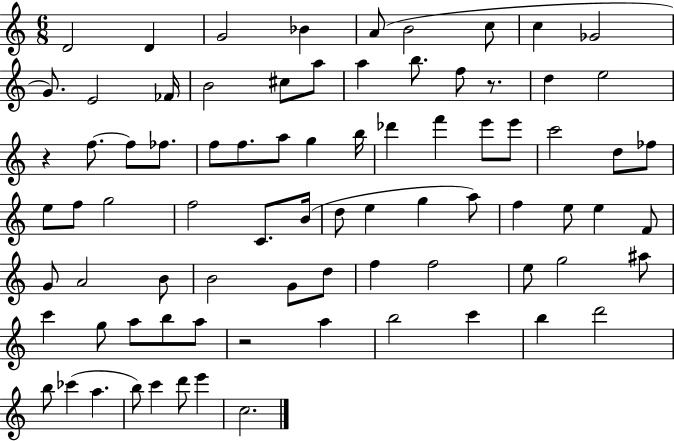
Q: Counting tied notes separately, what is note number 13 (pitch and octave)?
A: B4